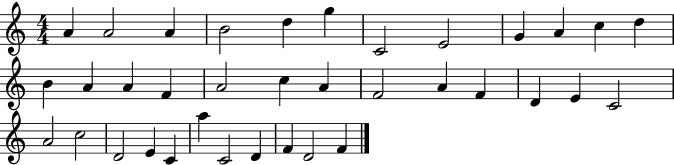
{
  \clef treble
  \numericTimeSignature
  \time 4/4
  \key c \major
  a'4 a'2 a'4 | b'2 d''4 g''4 | c'2 e'2 | g'4 a'4 c''4 d''4 | \break b'4 a'4 a'4 f'4 | a'2 c''4 a'4 | f'2 a'4 f'4 | d'4 e'4 c'2 | \break a'2 c''2 | d'2 e'4 c'4 | a''4 c'2 d'4 | f'4 d'2 f'4 | \break \bar "|."
}